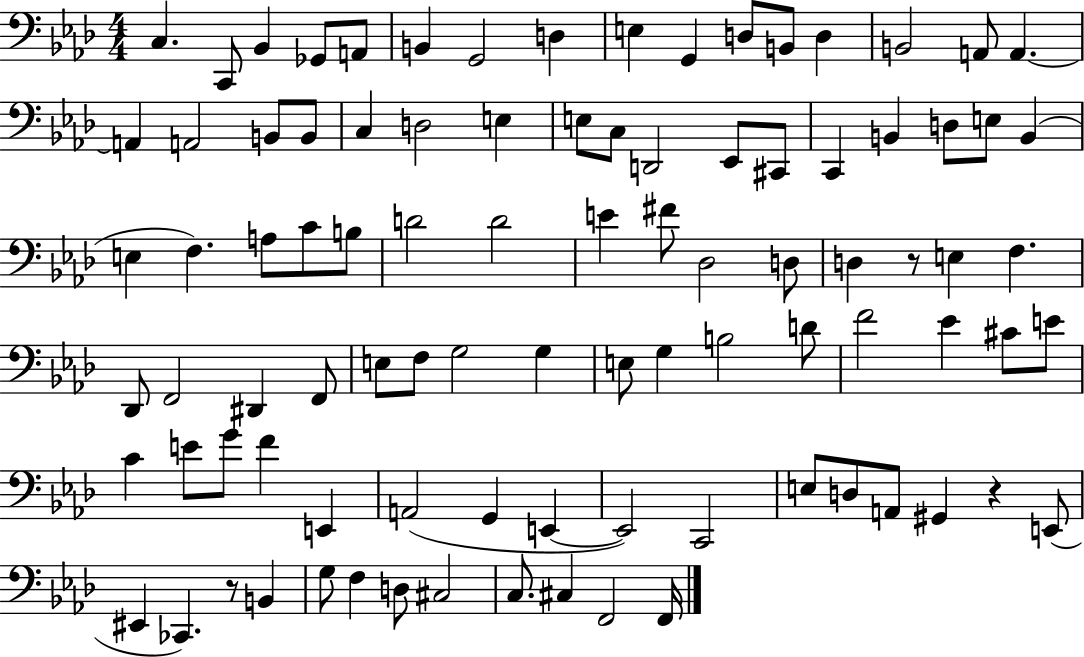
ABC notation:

X:1
T:
M:4/4
L:1/8
K:Ab clef=bass
C,3 C,, B,,2 _G,, =A,, | =B,,2 G,,4 =D,2 | =E,2 G,,2 =D, =B,, =D,2 | =B,,4 =A,, =A,,3- |
=A,,2 =A,,4 =B,, =B,, | C,2 =D,4 =E,2 | =E, C, =D,,4 _E,, ^C,, | C,,2 =B,,2 =D, =E, (=B,,2 |
=E,2 F,3) =A, C =B, | =D4 =D4 | =E2 ^F D,4 =D, | =D,2 z =E,2 F,3 |
D,, F,,4 ^D,,2 F,, | =E, F, G,4 G,2 | =E, G,2 =B,4 =D | F4 E2 ^C =E |
C2 =E G F2 =E,,2 | (=A,,4 G,,2 =E,,2- | =E,,4) C,,4 | =E, =D, =A,, ^G,,2 z2 (=E,, |
^E,,2 _C,,3) z =B,,2 | G, F,2 =D, ^C,4 | C,3/2 ^C,2 F,,4 F,,/2 |]